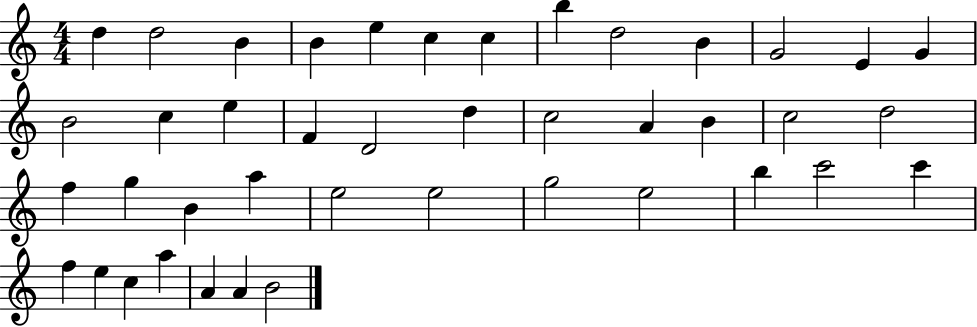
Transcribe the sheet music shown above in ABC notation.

X:1
T:
M:4/4
L:1/8
K:C
d2 d4 B2 | B2 e2 c2 c2 | b2 d4 B2 | G4 E2 G2 |
B4 c2 e2 | F2 D4 d2 | c4 A2 B2 | c4 d4 |
f2 g2 B2 a2 | e4 e4 | g4 e4 | b2 c'4 c'2 |
f2 e2 c2 a2 | A2 A2 B4 |]